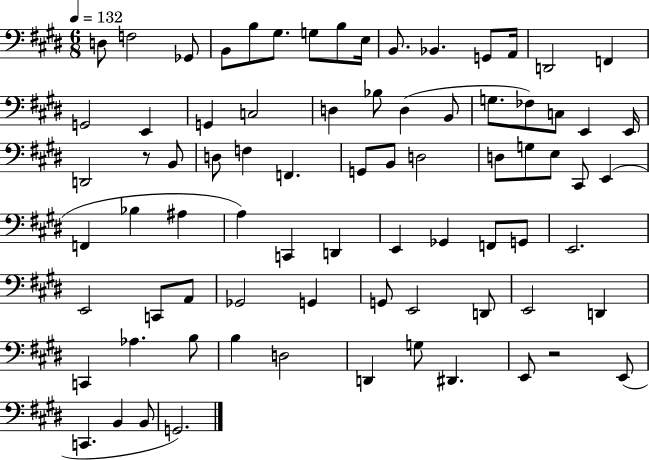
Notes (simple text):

D3/e F3/h Gb2/e B2/e B3/e G#3/e. G3/e B3/e E3/s B2/e. Bb2/q. G2/e A2/s D2/h F2/q G2/h E2/q G2/q C3/h D3/q Bb3/e D3/q B2/e G3/e. Fb3/e C3/e E2/q E2/s D2/h R/e B2/e D3/e F3/q F2/q. G2/e B2/e D3/h D3/e G3/e E3/e C#2/e E2/q F2/q Bb3/q A#3/q A3/q C2/q D2/q E2/q Gb2/q F2/e G2/e E2/h. E2/h C2/e A2/e Gb2/h G2/q G2/e E2/h D2/e E2/h D2/q C2/q Ab3/q. B3/e B3/q D3/h D2/q G3/e D#2/q. E2/e R/h E2/e C2/q. B2/q B2/e G2/h.